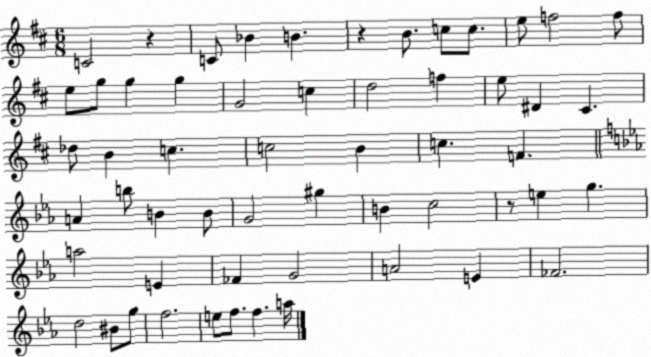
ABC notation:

X:1
T:
M:6/8
L:1/8
K:D
=C4 z2 | =C _B2 =B3 | z2 B3/2 =c =c3/2 | e =f4 =f |
e g g2 g2 | G4 =c2 | d4 =f2 | e ^D2 C3 |
_d B2 =c3 | =c4 B2 | =c3 =F3 ||
K:Cm
=A2 =b =B2 =B | G4 ^g2 | =B2 c4 | z =e2 g3 |
=a4 =E2 | _F2 G4 | =A4 =E2 | _F6 |
d4 ^B g | f6 | =e f3/2 f3 =a/2 |]